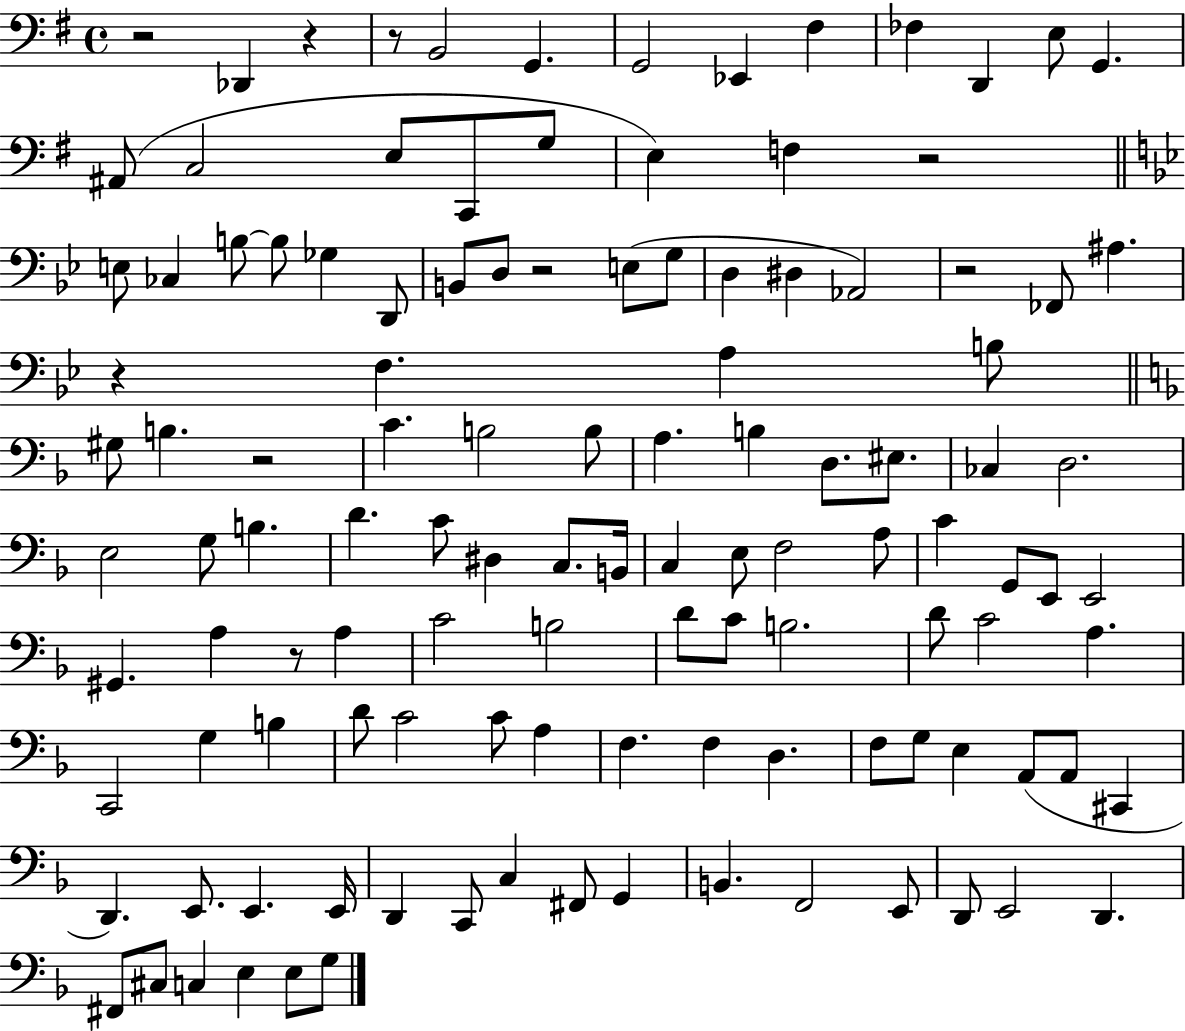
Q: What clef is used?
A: bass